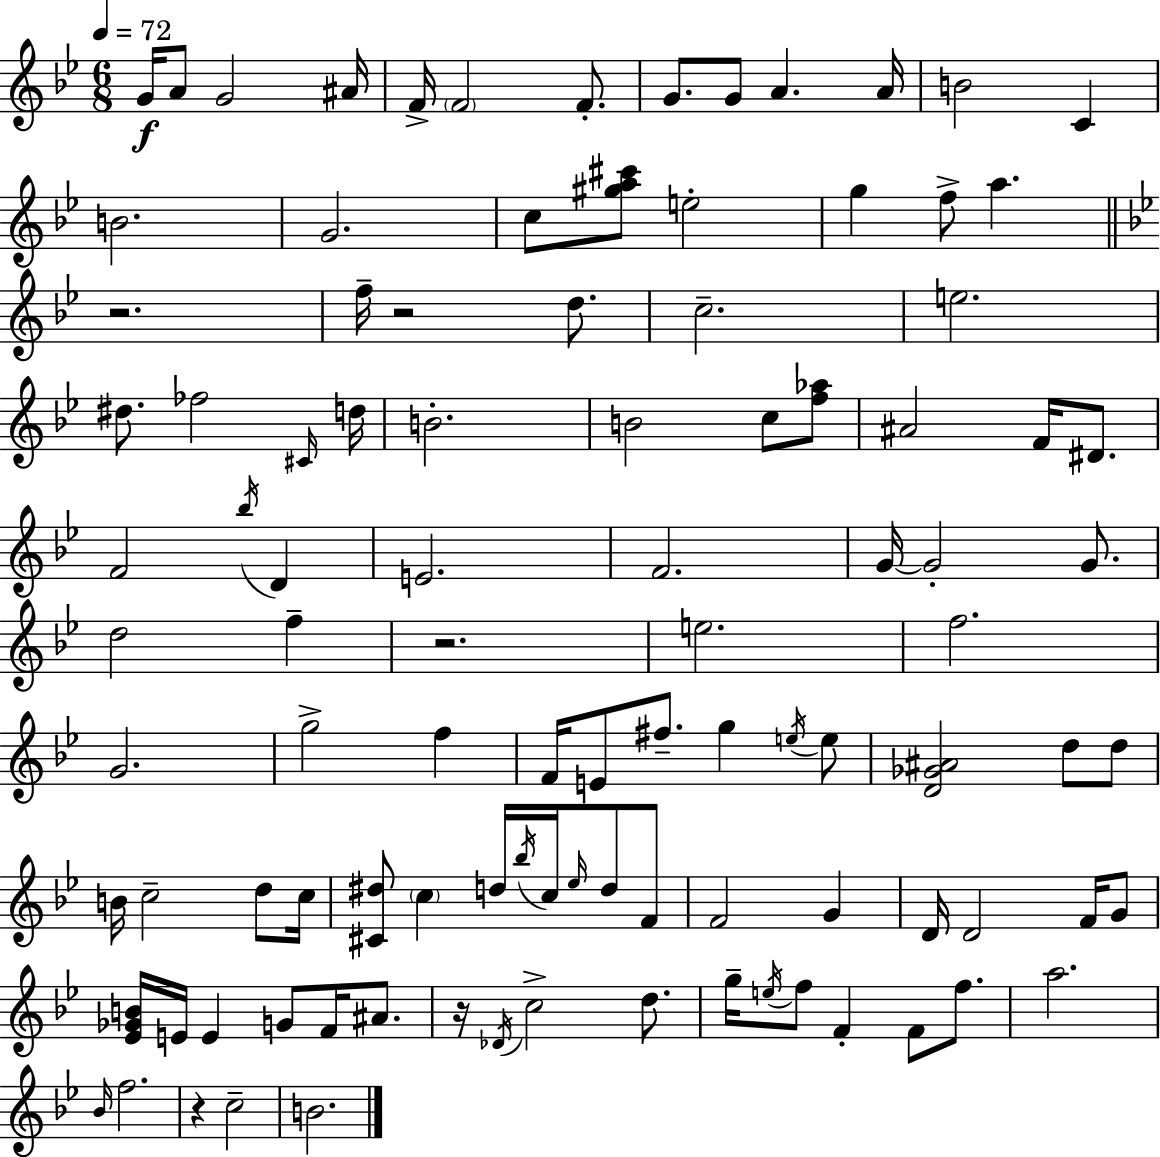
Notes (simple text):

G4/s A4/e G4/h A#4/s F4/s F4/h F4/e. G4/e. G4/e A4/q. A4/s B4/h C4/q B4/h. G4/h. C5/e [G#5,A5,C#6]/e E5/h G5/q F5/e A5/q. R/h. F5/s R/h D5/e. C5/h. E5/h. D#5/e. Fb5/h {C#4/s} D5/s B4/h. B4/h C5/e [F5,Ab5]/e A#4/h F4/s D#4/e. F4/h {Bb5/s} D4/q E4/h. F4/h. G4/s G4/h G4/e. D5/h F5/q R/h. E5/h. F5/h. G4/h. G5/h F5/q F4/s E4/e F#5/e. G5/q {E5/s} E5/e [D4,Gb4,A#4]/h D5/e D5/e B4/s C5/h D5/e C5/s [C#4,D#5]/e C5/q D5/s {Bb5/s} C5/s {Eb5/s} D5/e F4/e F4/h G4/q D4/s D4/h F4/s G4/e [Eb4,Gb4,B4]/s E4/s E4/q G4/e F4/s A#4/e. R/s {Db4/s} C5/h D5/e. G5/s {E5/s} F5/e F4/q F4/e F5/e. A5/h. {Bb4/s} F5/h. R/q C5/h B4/h.